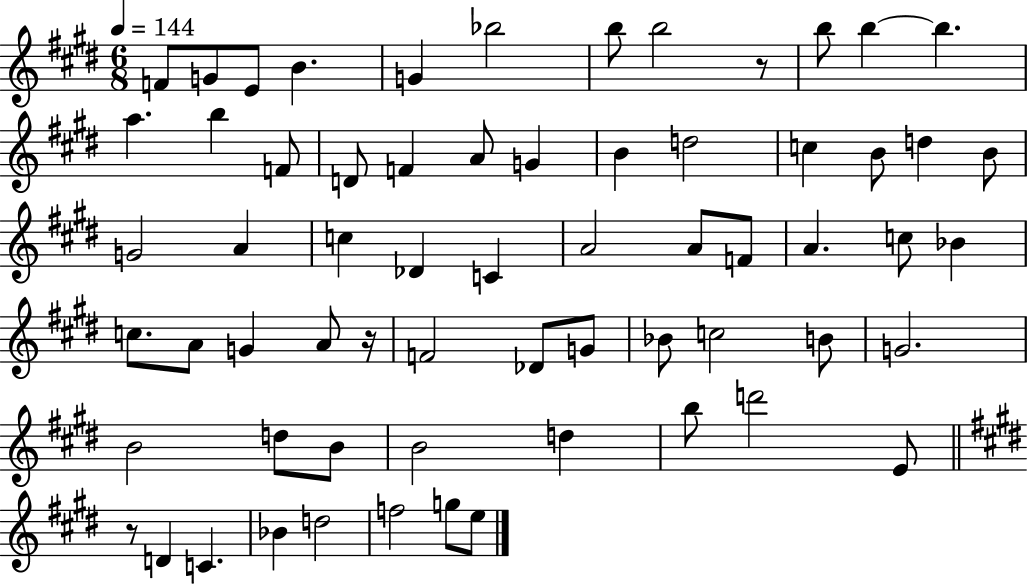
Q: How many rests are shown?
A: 3